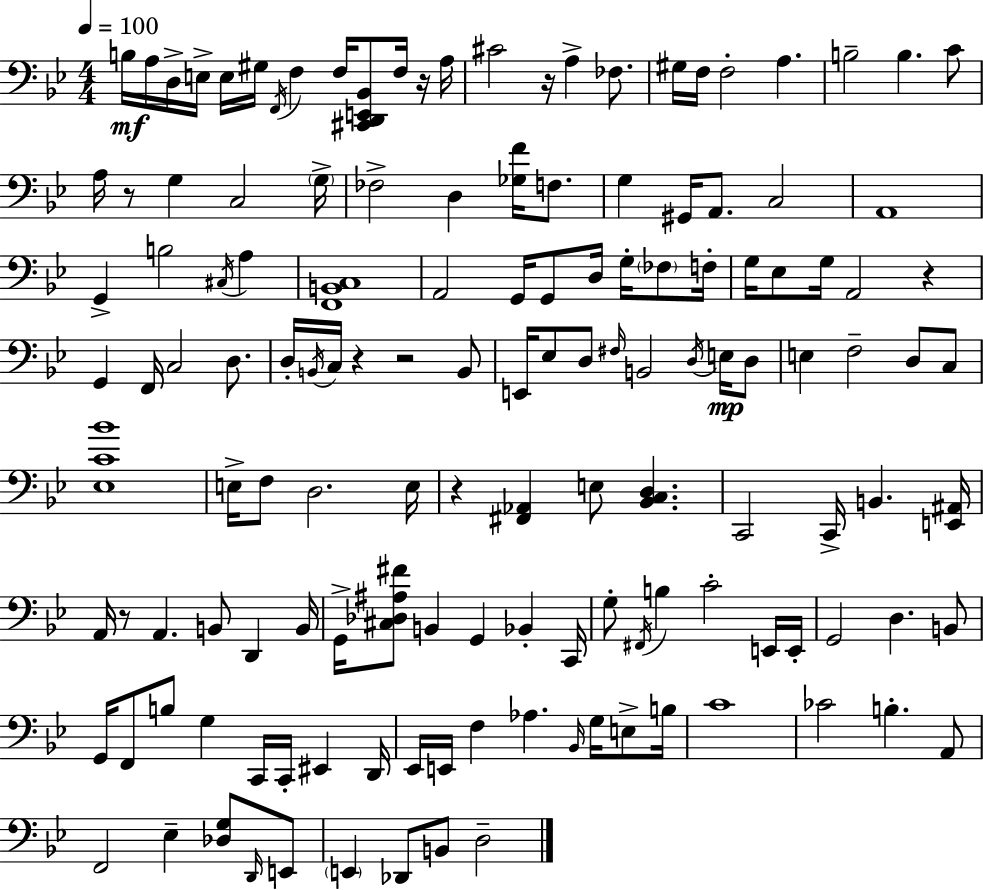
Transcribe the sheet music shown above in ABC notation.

X:1
T:
M:4/4
L:1/8
Q:1/4=100
K:Bb clef=bass
!mf!=B,/2 A,/2 !accent!D,/2 !accent!=E,/2 =E,/2 ^G,/2 {/F,,/2} F,2 F,/2 [^C,,D,,=E,,_B,,] F,/2 z/2 A,/2 | ^C4 z/2 !accent!A,2 _F,3/2 | ^G,/2 F,/2 .F,4 A,3 | !tenuto!=B,4 =B,3 C |
A,/2 z G,2 C,4 !accent!G,/2 | !accent!_F,4 D,2 [_G,=F]/2 =F,3/2 | G,2 ^G,,/2 A,,3/2 C,4 | A,,8 |
!accent!G,,2 =B,4 {/^C,/2} A,2 | [F,,=B,,C,]8 | A,,4 G,,/2 G,, D,/2 .G,/2 _F, .=F,/2 | G,/2 E, G,/2 A,,4 z2 |
G,,2 F,,/2 C,4 D,3/2 | .D,/2 {/=B,,/2} C,/2 z2 z4 =B,, | =E,,/2 _E, D, {^F,/2} =B,,4 {/D,/2} !mp!=E,/2 D, | =E,2 !tenuto!F,4 D, C, |
[E,CB]8 | !accent!=E,/2 F, D,6 =E,/2 | z2 [^F,,_A,,]2 =E, [B,,C,D,]3 | C,,4 !accent!C,,/2 =B,,3 [=E,,^A,,]/2 |
A,,/2 z A,,3 =B,, D,,2 =B,,/2 | !accent!G,,/2 [^C,_D,^A,^F] =B,,2 G,,2 ._B,,2 =C,,/2 | .G, {/^F,,/2} =B,2 .C4 =E,,/2 .=E,,/2 | G,,4 D,3 =B,, |
G,,/2 F,, =B, G,2 C,,/2 .C,,/2 ^E,,2 D,,/2 | E,,/2 =E,,/2 F,2 _A,3 {B,,/2} G,/2 !accent!=E, =B,/2 | C8 | _C4 .=B,3 A,, |
F,,4 !tenuto!E,2 [_D,G,] {=D,,/2} =E,, | =E,,2 _D,, =B,, !tenuto!=D,4 |]